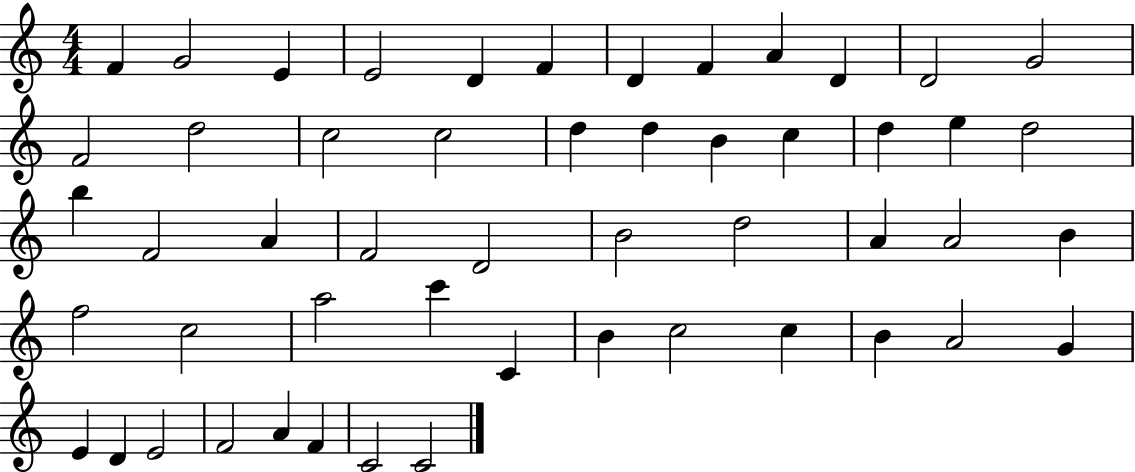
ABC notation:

X:1
T:
M:4/4
L:1/8
K:C
F2 G4 E2 | E4 D2 F2 | D2 F2 A2 D2 | D4 G4 |
F4 d4 | c4 c4 | d2 d2 B2 c2 | d2 e2 d4 |
b2 F4 A2 | F4 D4 | B4 d4 | A2 A4 B2 |
f4 c4 | a4 c'2 C2 | B2 c4 c2 | B2 A4 G2 |
E2 D2 E4 | F4 A2 F2 | C4 C4 |]